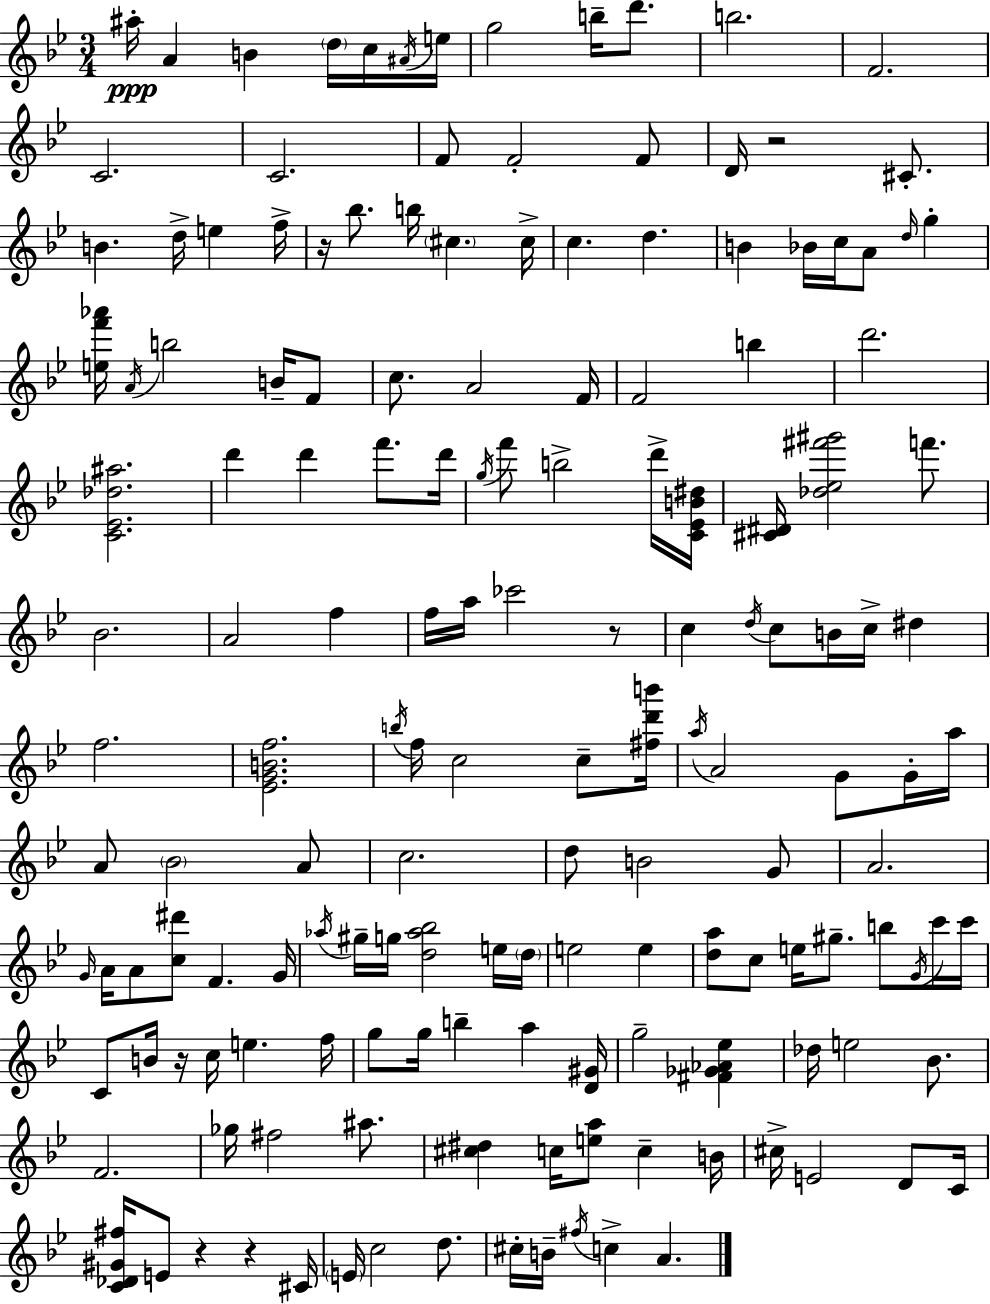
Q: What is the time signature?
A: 3/4